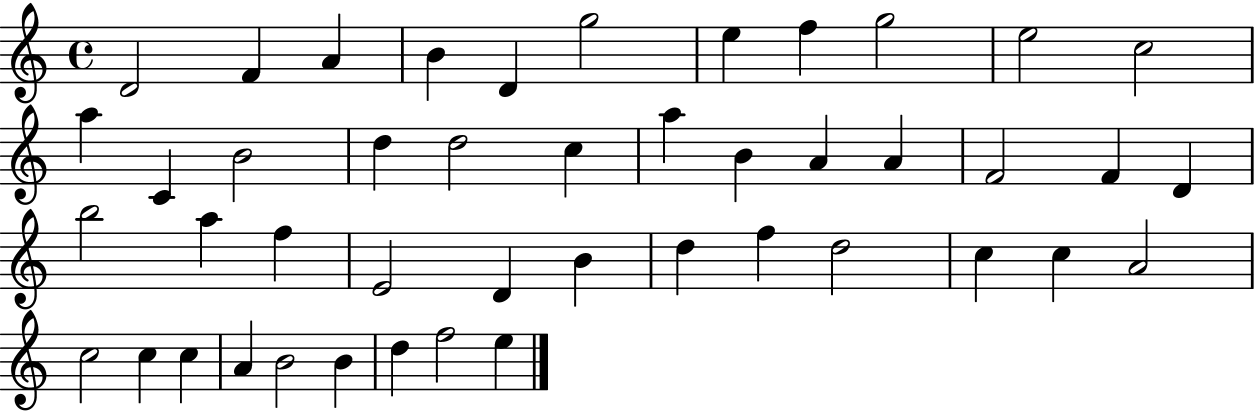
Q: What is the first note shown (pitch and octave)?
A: D4